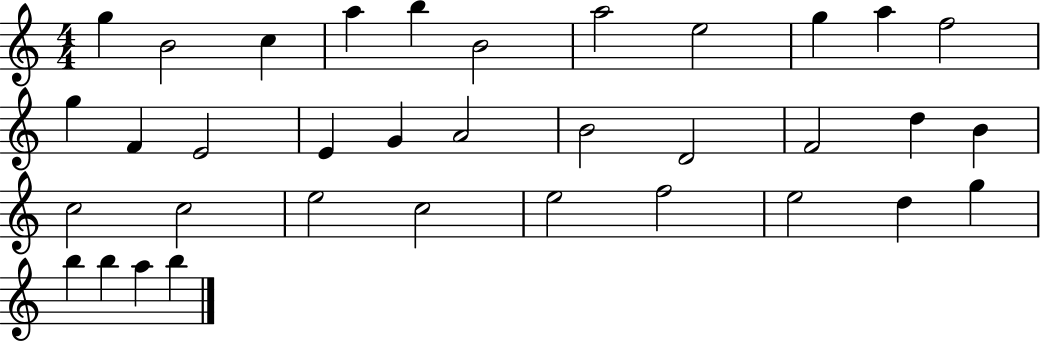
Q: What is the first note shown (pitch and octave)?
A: G5